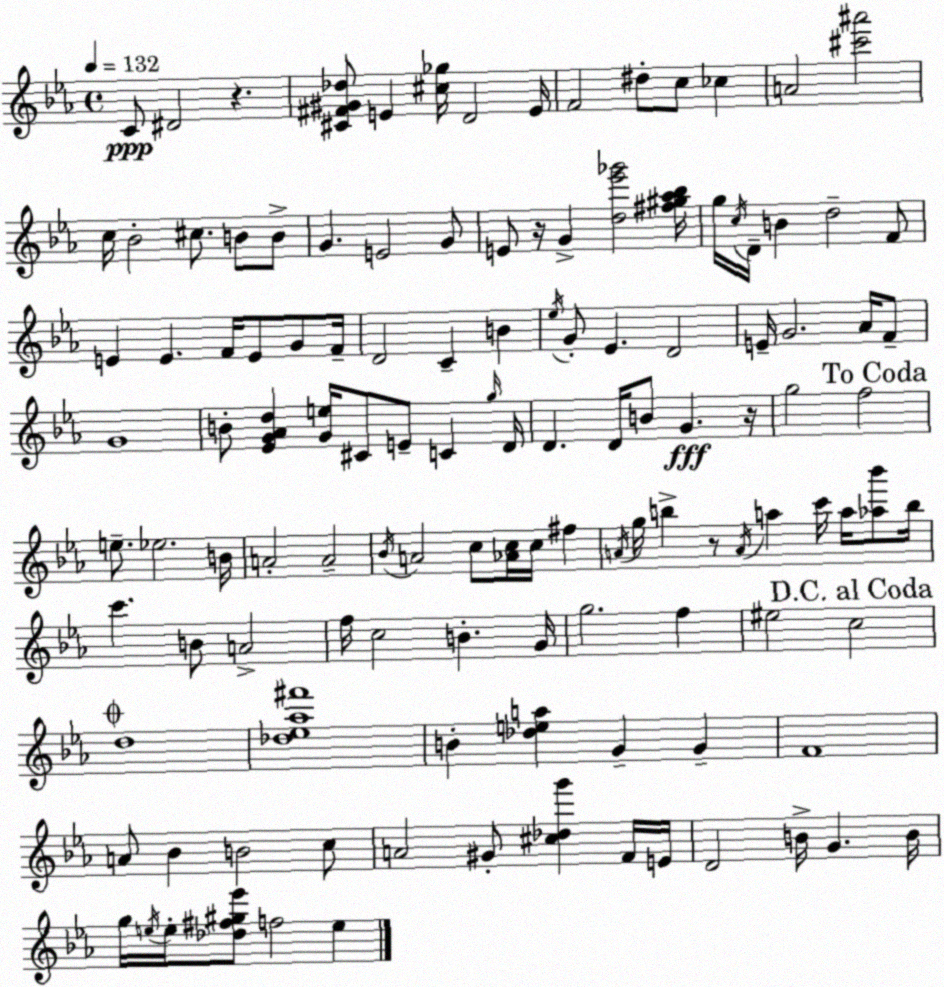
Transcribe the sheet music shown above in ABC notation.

X:1
T:
M:C
L:1/8
Q:1/4=132
K:Cm
!ppp!C ^D4 z3 | [^C^F^G_d] =E2 [^c_g]/2 =D4 =E/2 | F4 .^d c _c2 | =A4 [^c'^a']4 |
c/2 .B4 ^c3/2 =B !accent!=B | G3 =E4 G | =E z/2 !accent!G2 [d_e'_g']4 [^f^gab]/2 | g/2 {/c/2} !tenuto!D/2 =B2 !tenuto!d4 F |
=E2 =E3 F/2 =E G !tenuto!F/2 | D4 !tenuto!C2 =B2 | {/e/2} .G E3 D4 | !tenuto!=E/2 G6 A/2 !tenuto!F |
G8 | .=B [EGAd]2 [G=e]/2 ^C !tenuto!=E =C2 {g/2} D/2 | D3 D/2 =B !fff!G3 z/2 | g4 f4 "^To Coda"|
!tenuto!=e3/2 _e6 =B/2 | .=A4 !tenuto!=A4 | {/B/2} =A4 c [_Ac]/2 c/2 ^f2 | {/=A/2} g/2 !accent!=b2 z {/=A/2} =a2 c'/2 =a/2 [_a_b'] =b/2 |
c'3 =B !accent!=A4 | f/2 c4 .=B3 G/2 | g6 f2 | ^e4 c4 "^D.C. al Coda"|
!coda!d8 | [_dea^f']8 | .=B2 [_d=e=a]2 !tenuto!G2 !tenuto!G2 | F8 |
=A B2 =B4 c | =A4 .^G [^c_d=g']2 F/2 =E/2 | D4 !accent!=B/2 G3 =B/2 | g/2 {/=e/2} .=e/2 [_d^f^g_e'] =f4 =e2 |]